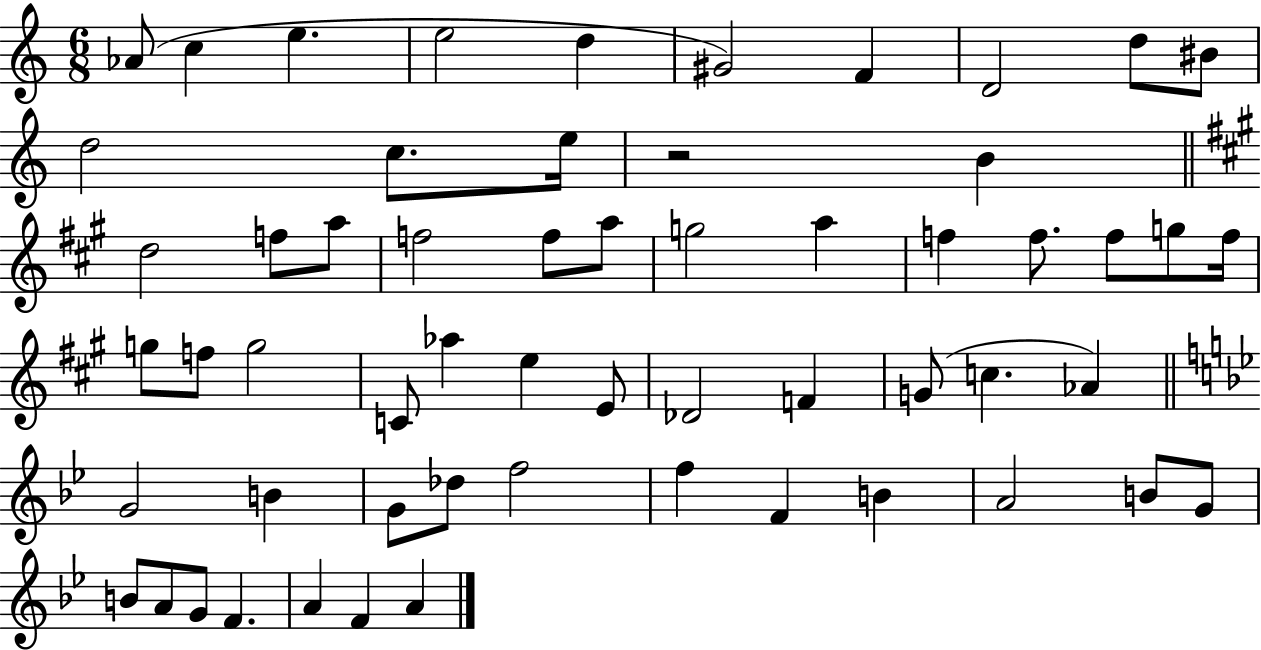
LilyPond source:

{
  \clef treble
  \numericTimeSignature
  \time 6/8
  \key c \major
  aes'8( c''4 e''4. | e''2 d''4 | gis'2) f'4 | d'2 d''8 bis'8 | \break d''2 c''8. e''16 | r2 b'4 | \bar "||" \break \key a \major d''2 f''8 a''8 | f''2 f''8 a''8 | g''2 a''4 | f''4 f''8. f''8 g''8 f''16 | \break g''8 f''8 g''2 | c'8 aes''4 e''4 e'8 | des'2 f'4 | g'8( c''4. aes'4) | \break \bar "||" \break \key bes \major g'2 b'4 | g'8 des''8 f''2 | f''4 f'4 b'4 | a'2 b'8 g'8 | \break b'8 a'8 g'8 f'4. | a'4 f'4 a'4 | \bar "|."
}